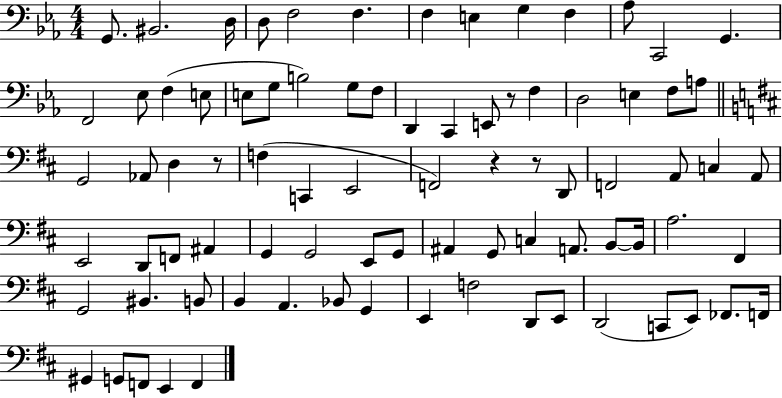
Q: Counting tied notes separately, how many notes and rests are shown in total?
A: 83